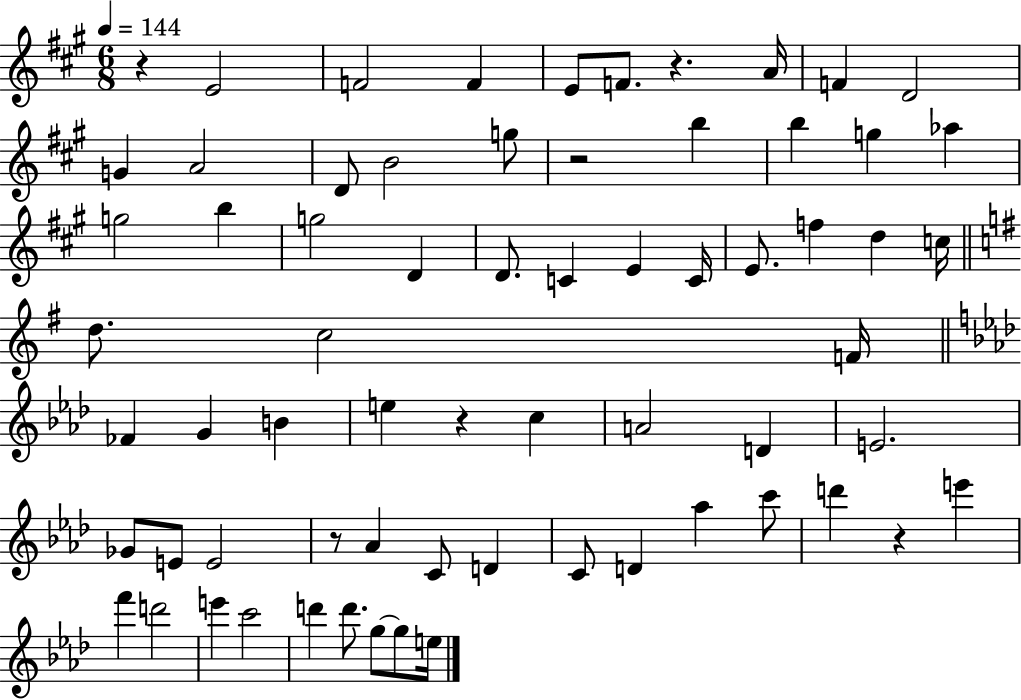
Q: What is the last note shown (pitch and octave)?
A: E5